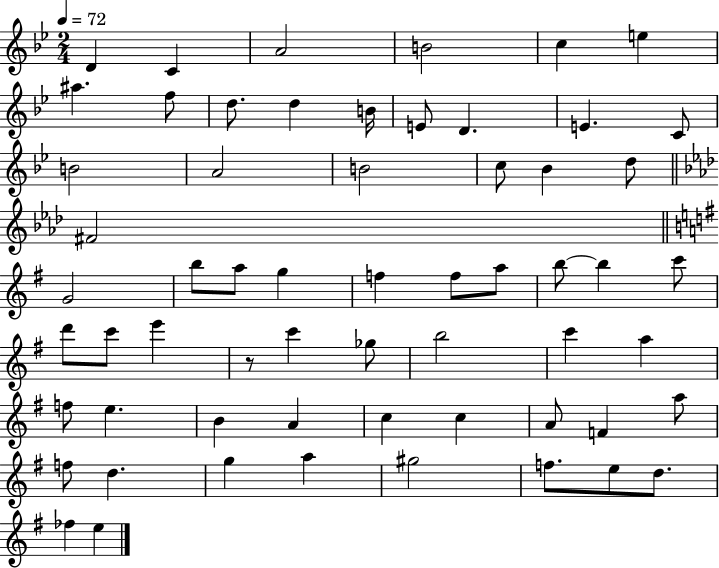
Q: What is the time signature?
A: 2/4